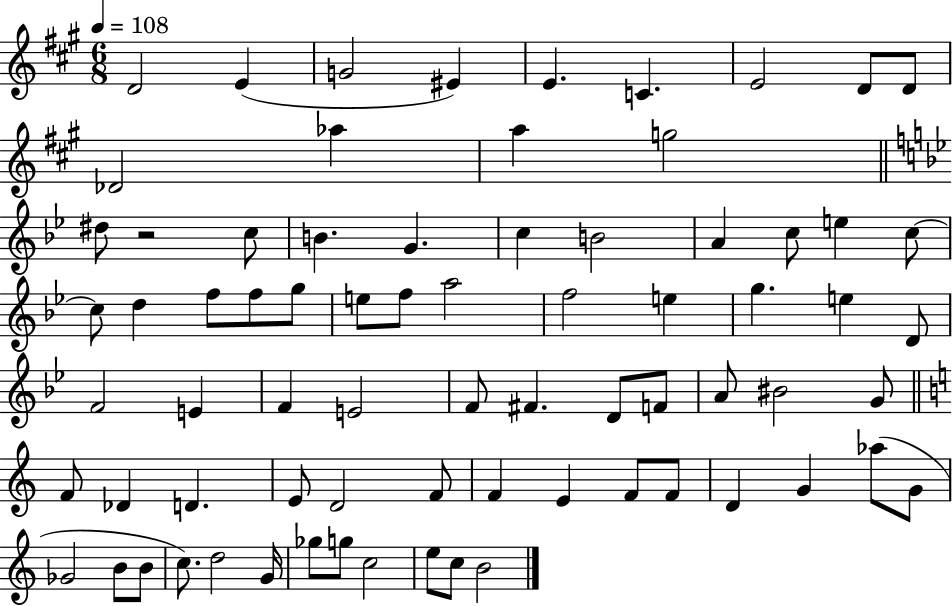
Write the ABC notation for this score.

X:1
T:
M:6/8
L:1/8
Q:1/4=108
K:A
D4 (E2 | =G4 ^E2) | E3 =C3 | E4 D D |
_D4 _a2 | a2 =g4 ||
K:Gm
^d z4 c | =B3 G3 | c2 =B4 | A2 c =e2 c- |
c d2 f f g | =e f a4 | f4 =e2 | g3 =e2 D |
F4 =E2 | F2 =E4 | F ^F3 D =F | A ^B4 G ||
K:C
F _D2 =D3 | E D4 F | F2 E2 F F | D2 G2 (_a G |
_G4 B B | c3/2) d4 G/2 | _g =g c4 | e c B4 |]